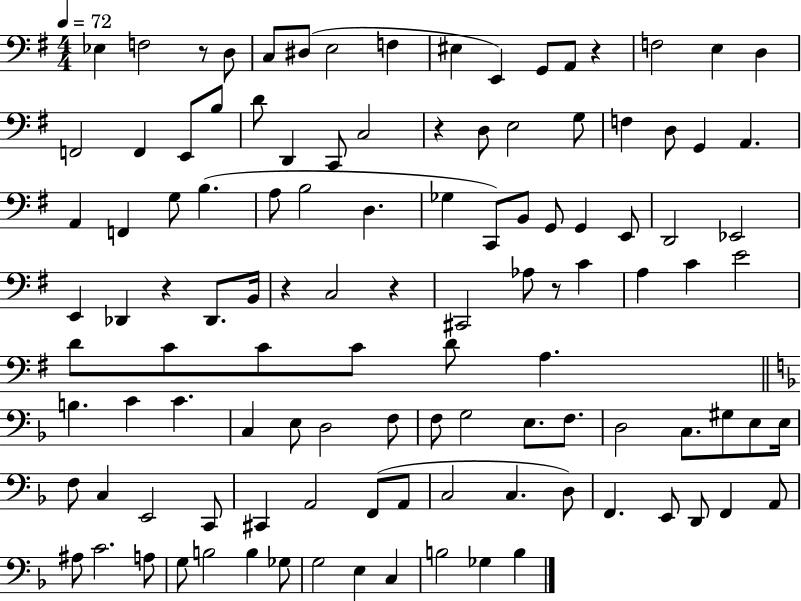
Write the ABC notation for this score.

X:1
T:
M:4/4
L:1/8
Q:1/4=72
K:G clef=bass
_E,2 =F,4 z D, | C, (^D, E,4 =F,2 | ^E,2 =E,,2) G,, A,, z2 | =F,4 E,2 D,2 |
=F,,4 =F,,2 E,, B, | D D,,2 C,, C,4 | z2 D, E,4 G, | =F,2 D, G,,2 A,,3 |
A,,2 =F,,2 G, (B,3 | A, B,4 D,3 | _G,2 C,,) B,, =G,, =G,,2 E,, | D,,4 _E,,4 |
E,,2 _D,,2 z2 _D,,3/2 B,,/2 | z2 C,4 z2 | ^C,,4 _A, z =C2 | A,2 C2 E4 |
D C C C D A,3 ||
K:F clef=bass
=B,3 C2 C3 | C,2 E, D,4 F, | F, G,4 E,3/2 F,3/2 | D,4 C,3/2 ^G, E, E,/2 |
F, C,2 E,,4 C,, | ^C,,2 A,,4 (F,, A,, | C,4 C,3 D,) | F,,3 E,, D,, F,,2 A,, |
^A, C6 =A, | G, =B,4 =B,2 _G, | G,4 E,2 C,2 | =B,4 _G,2 =B,2 |]